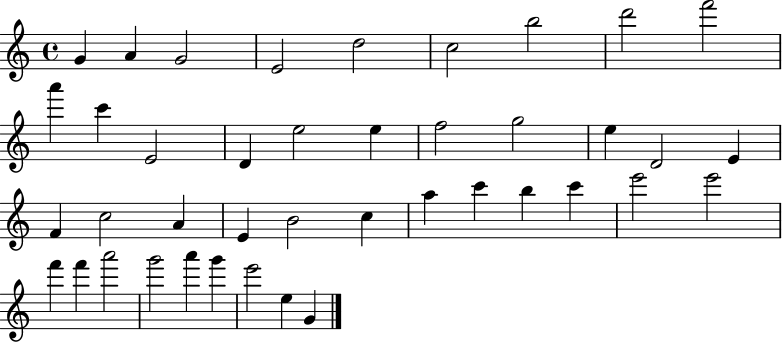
{
  \clef treble
  \time 4/4
  \defaultTimeSignature
  \key c \major
  g'4 a'4 g'2 | e'2 d''2 | c''2 b''2 | d'''2 f'''2 | \break a'''4 c'''4 e'2 | d'4 e''2 e''4 | f''2 g''2 | e''4 d'2 e'4 | \break f'4 c''2 a'4 | e'4 b'2 c''4 | a''4 c'''4 b''4 c'''4 | e'''2 e'''2 | \break f'''4 f'''4 a'''2 | g'''2 a'''4 g'''4 | e'''2 e''4 g'4 | \bar "|."
}